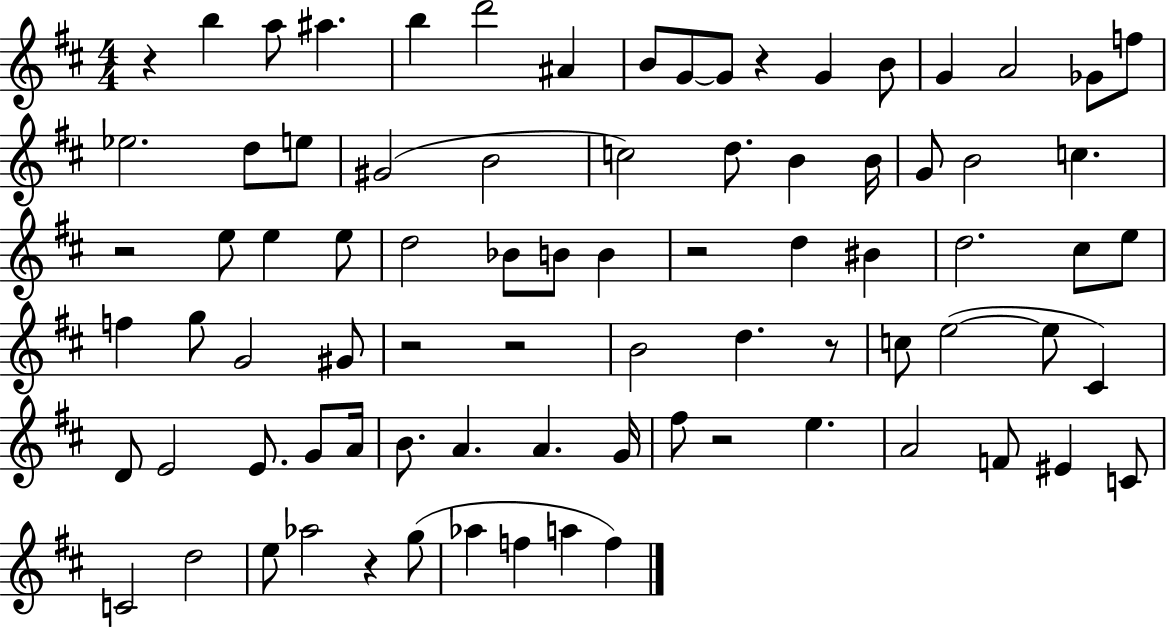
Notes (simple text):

R/q B5/q A5/e A#5/q. B5/q D6/h A#4/q B4/e G4/e G4/e R/q G4/q B4/e G4/q A4/h Gb4/e F5/e Eb5/h. D5/e E5/e G#4/h B4/h C5/h D5/e. B4/q B4/s G4/e B4/h C5/q. R/h E5/e E5/q E5/e D5/h Bb4/e B4/e B4/q R/h D5/q B#4/q D5/h. C#5/e E5/e F5/q G5/e G4/h G#4/e R/h R/h B4/h D5/q. R/e C5/e E5/h E5/e C#4/q D4/e E4/h E4/e. G4/e A4/s B4/e. A4/q. A4/q. G4/s F#5/e R/h E5/q. A4/h F4/e E#4/q C4/e C4/h D5/h E5/e Ab5/h R/q G5/e Ab5/q F5/q A5/q F5/q